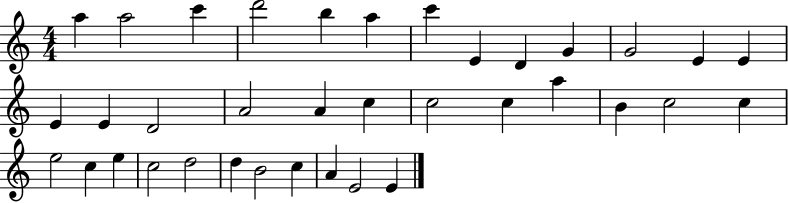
A5/q A5/h C6/q D6/h B5/q A5/q C6/q E4/q D4/q G4/q G4/h E4/q E4/q E4/q E4/q D4/h A4/h A4/q C5/q C5/h C5/q A5/q B4/q C5/h C5/q E5/h C5/q E5/q C5/h D5/h D5/q B4/h C5/q A4/q E4/h E4/q